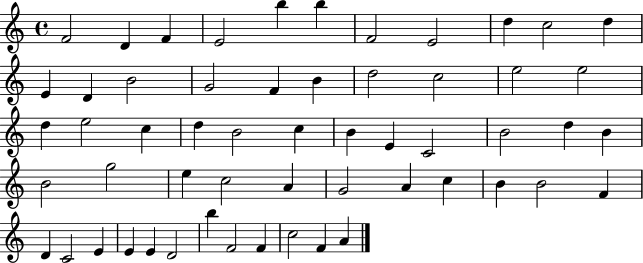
{
  \clef treble
  \time 4/4
  \defaultTimeSignature
  \key c \major
  f'2 d'4 f'4 | e'2 b''4 b''4 | f'2 e'2 | d''4 c''2 d''4 | \break e'4 d'4 b'2 | g'2 f'4 b'4 | d''2 c''2 | e''2 e''2 | \break d''4 e''2 c''4 | d''4 b'2 c''4 | b'4 e'4 c'2 | b'2 d''4 b'4 | \break b'2 g''2 | e''4 c''2 a'4 | g'2 a'4 c''4 | b'4 b'2 f'4 | \break d'4 c'2 e'4 | e'4 e'4 d'2 | b''4 f'2 f'4 | c''2 f'4 a'4 | \break \bar "|."
}